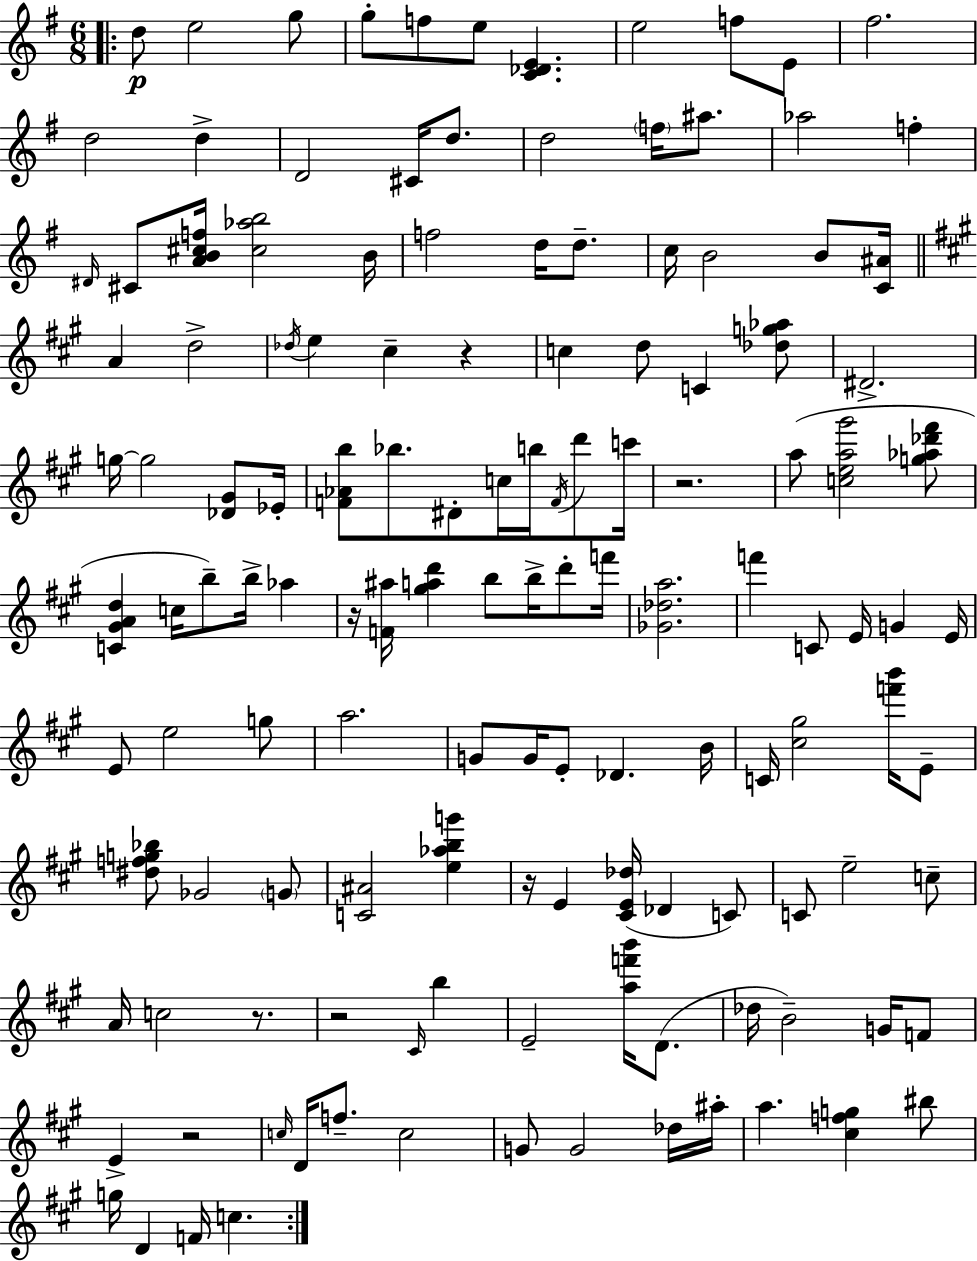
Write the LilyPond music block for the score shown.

{
  \clef treble
  \numericTimeSignature
  \time 6/8
  \key g \major
  \repeat volta 2 { \bar ".|:" d''8\p e''2 g''8 | g''8-. f''8 e''8 <c' des' e'>4. | e''2 f''8 e'8 | fis''2. | \break d''2 d''4-> | d'2 cis'16 d''8. | d''2 \parenthesize f''16 ais''8. | aes''2 f''4-. | \break \grace { dis'16 } cis'8 <a' b' cis'' f''>16 <cis'' aes'' b''>2 b'16 | f''2 d''16 d''8.-- | c''16 b'2 b'8 <c' ais'>16 | \bar "||" \break \key a \major a'4 d''2-> | \acciaccatura { des''16 } e''4 cis''4-- r4 | c''4 d''8 c'4 <des'' g'' aes''>8 | dis'2.-> | \break g''16~ g''2 <des' gis'>8 ees'16-. | <f' aes' b''>8 bes''8. dis'8-. c''16 b''16 \acciaccatura { f'16 } d'''8 c'''16 | r2. | a''8( <c'' e'' a'' gis'''>2 <g'' aes'' des''' fis'''>8 | \break <c' gis' a' d''>4 c''16 b''8--) b''16-> aes''4 | r16 <f' ais''>16 <gis'' a'' d'''>4 b''8 b''16-> d'''8-. f'''16 | <ges' des'' a''>2. | f'''4 c'8 e'16 g'4 e'16 | \break e'8 e''2 g''8 | a''2. | g'8 g'16 e'8-. des'4. b'16 | c'16 <cis'' gis''>2 <f''' b'''>16 e'8-- | \break <dis'' f'' g'' bes''>8 ges'2 \parenthesize g'8 | <c' ais'>2 <e'' aes'' b'' g'''>4 | r16 e'4 <cis' e' des''>16( des'4 c'8) | c'8 e''2-- c''8-- | \break a'16 c''2 r8. | r2 \grace { cis'16 } b''4 | e'2-- <a'' f''' b'''>16 d'8.( | des''16 b'2--) g'16 f'8 | \break e'4-> r2 | \grace { c''16 } d'16 f''8.-- c''2 | g'8 g'2 des''16 ais''16-. | a''4. <cis'' f'' g''>4 bis''8 | \break g''16 d'4 f'16 c''4. | }
}